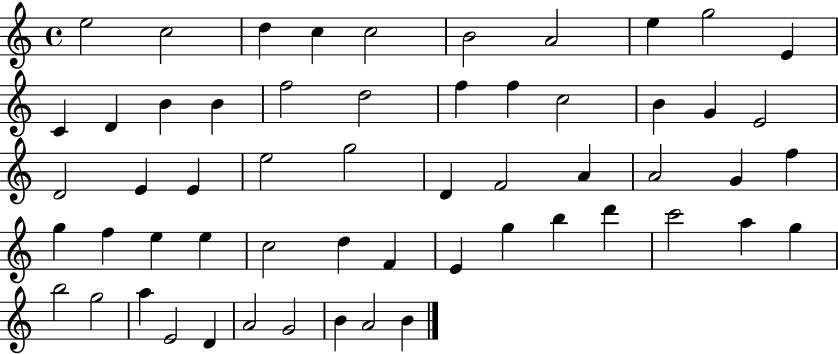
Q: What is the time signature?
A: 4/4